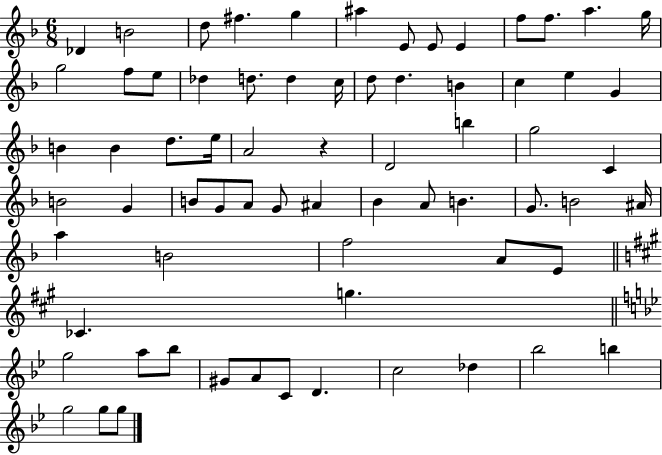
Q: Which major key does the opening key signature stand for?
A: F major